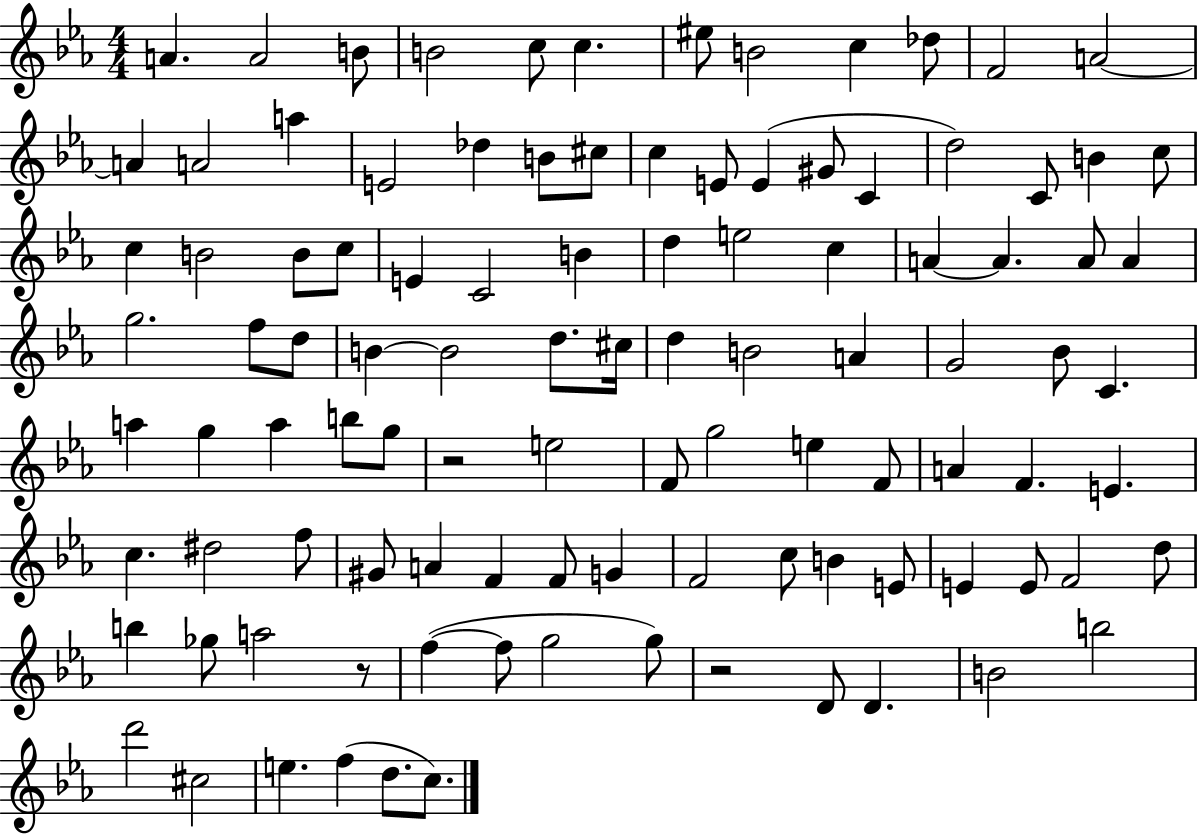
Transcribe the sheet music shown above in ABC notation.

X:1
T:
M:4/4
L:1/8
K:Eb
=A3 =A4 =B | =B4 c c3 | ^e =B4 c2 _d | F4 =A4- |
=A2 =A4 =a2 | =E4 _d2 =B ^c | c2 =E (=E2 ^G C2 | d4) C =B2 c |
c2 =B4 =B c | =E2 C4 =B2 | d2 =e4 c2 | =A2- =A3 =A =A2 |
g6 f d | =B2- =B4 d3/2 ^c/2 | d2 =B4 =A2 | G4 B C3 |
=a2 g2 =a2 =b g | z4 =e4 | F g4 =e2 F | =A2 F3 =E3 |
c3 ^d4 f | ^G =A2 F2 F =G2 | F4 c =B2 =E | =E2 =E F4 d |
=b2 _g =a4 z | (f2- f g4 g) | z4 D D3 | =B4 =b4 |
d'4 ^c4 | =e3 (f2 d3/2 c3/2) |]